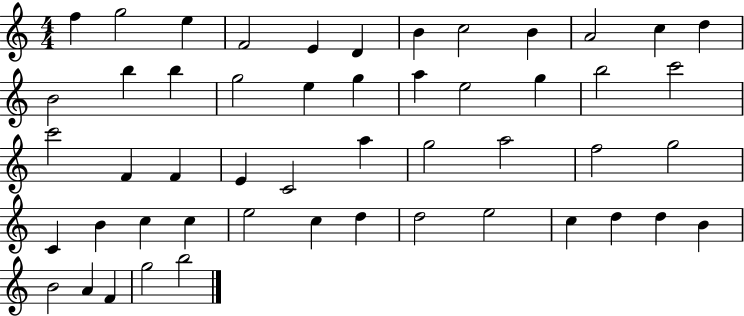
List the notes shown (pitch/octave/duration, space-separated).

F5/q G5/h E5/q F4/h E4/q D4/q B4/q C5/h B4/q A4/h C5/q D5/q B4/h B5/q B5/q G5/h E5/q G5/q A5/q E5/h G5/q B5/h C6/h C6/h F4/q F4/q E4/q C4/h A5/q G5/h A5/h F5/h G5/h C4/q B4/q C5/q C5/q E5/h C5/q D5/q D5/h E5/h C5/q D5/q D5/q B4/q B4/h A4/q F4/q G5/h B5/h